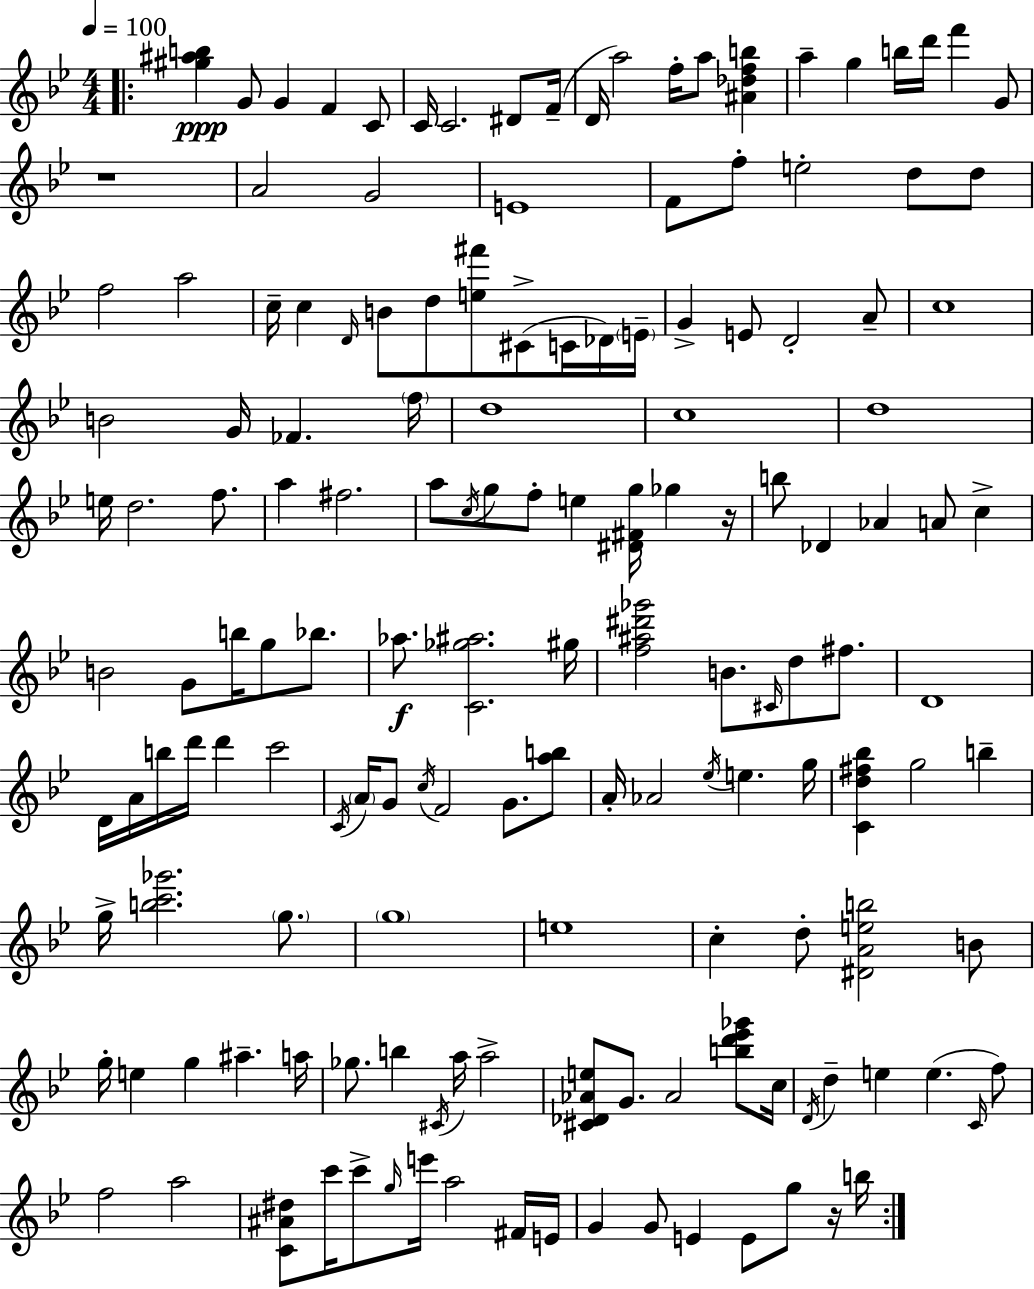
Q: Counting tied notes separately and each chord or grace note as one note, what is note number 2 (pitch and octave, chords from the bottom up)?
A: G4